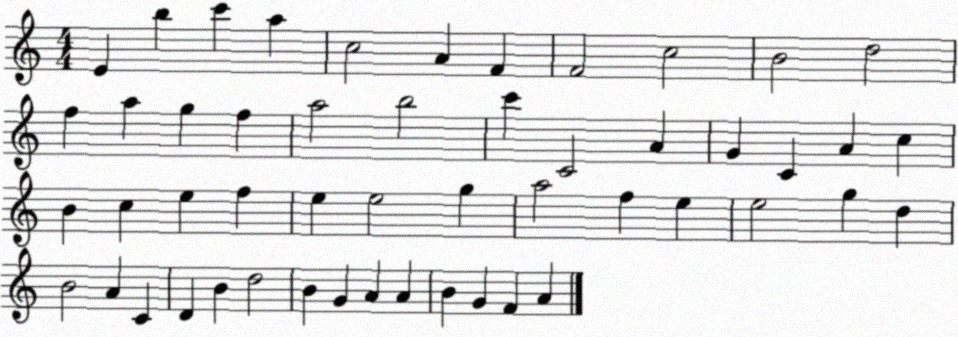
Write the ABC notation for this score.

X:1
T:
M:4/4
L:1/8
K:C
E2 b2 c'2 a2 | c4 A2 F2 | F4 c4 | B4 d4 |
f2 a2 g2 f2 | a4 b4 | c'2 C4 A2 | G2 C2 A2 c2 |
B2 c2 e2 f2 | e2 e4 g2 | a4 f2 e2 | e4 g2 d2 |
B4 A2 C2 | D2 B2 d4 | B2 G2 A2 A2 | B2 G2 F2 A2 |]